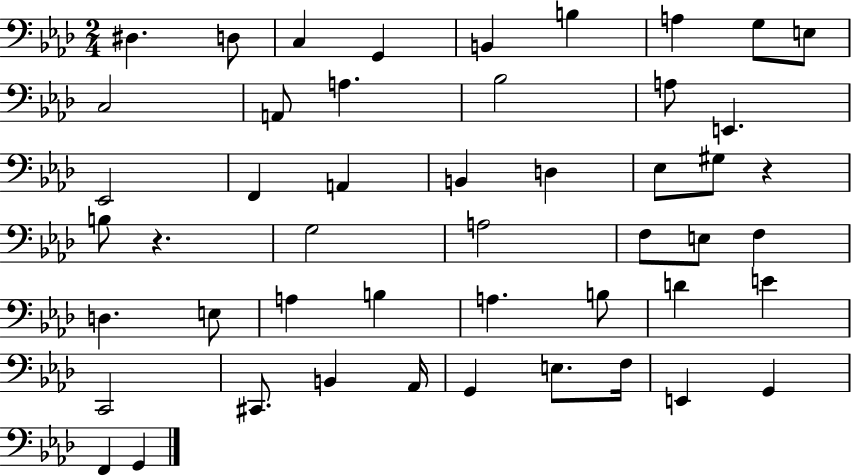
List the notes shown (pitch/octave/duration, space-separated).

D#3/q. D3/e C3/q G2/q B2/q B3/q A3/q G3/e E3/e C3/h A2/e A3/q. Bb3/h A3/e E2/q. Eb2/h F2/q A2/q B2/q D3/q Eb3/e G#3/e R/q B3/e R/q. G3/h A3/h F3/e E3/e F3/q D3/q. E3/e A3/q B3/q A3/q. B3/e D4/q E4/q C2/h C#2/e. B2/q Ab2/s G2/q E3/e. F3/s E2/q G2/q F2/q G2/q